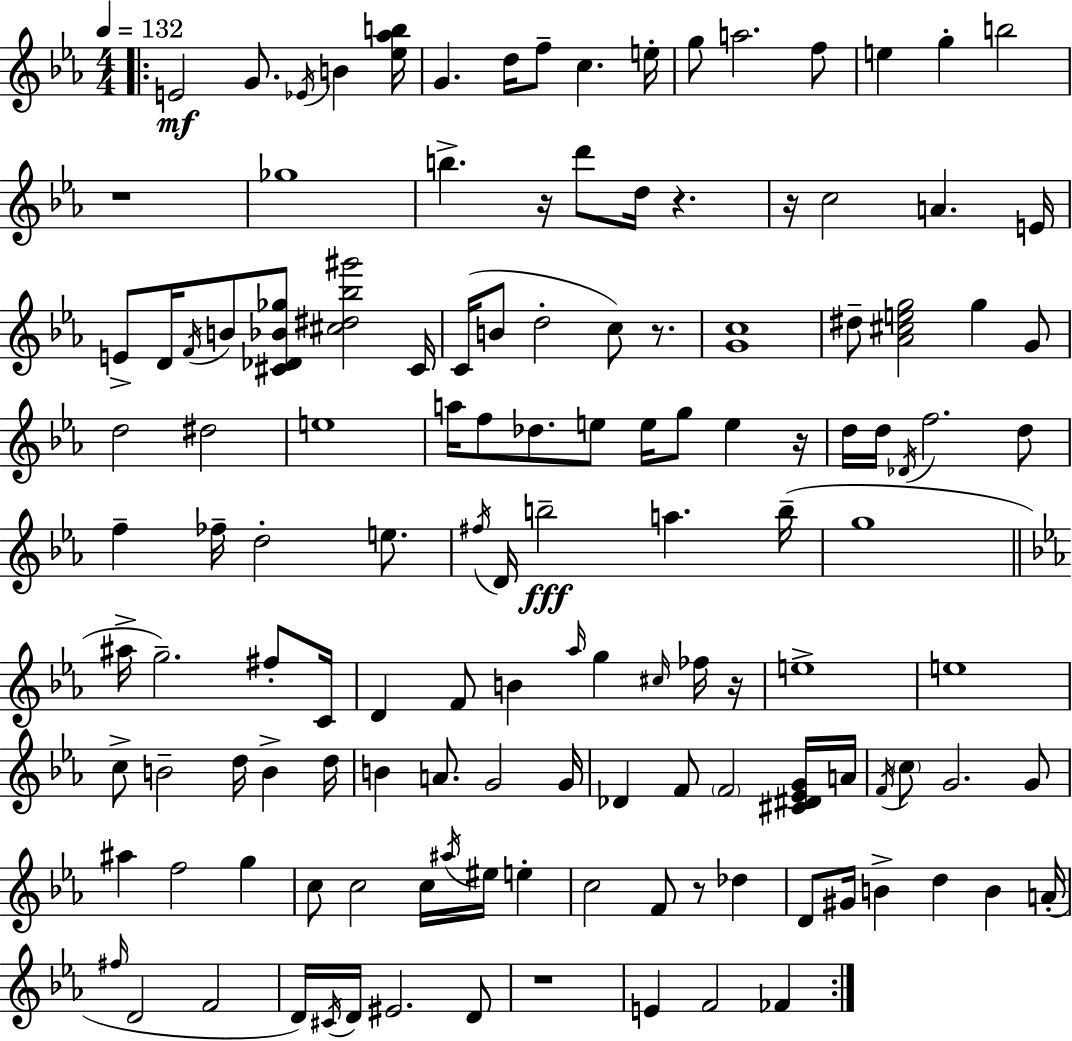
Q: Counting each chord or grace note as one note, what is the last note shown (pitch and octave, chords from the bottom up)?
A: Fb4